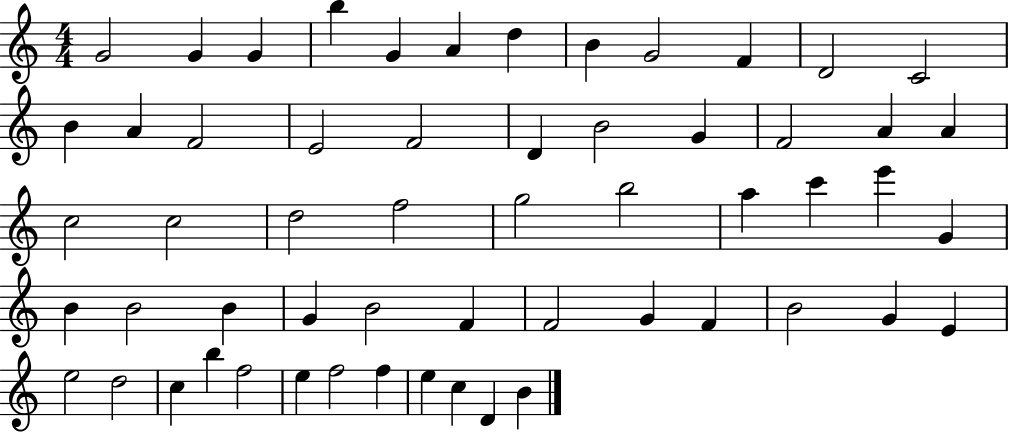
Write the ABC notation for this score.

X:1
T:
M:4/4
L:1/8
K:C
G4 G2 G2 | b2 G2 A2 d2 | B2 G4 F2 | D4 C4 |
B2 A2 F4 | E4 F4 | D2 B4 G2 | F4 A2 A2 |
c4 c4 | d4 f4 | g4 b4 | a2 c'2 e'2 G2 |
B2 B4 B2 | G2 B4 F2 | F4 G2 F2 | B4 G2 E2 |
e4 d4 | c2 b2 f4 | e2 f4 f2 | e2 c2 D2 B2 |]